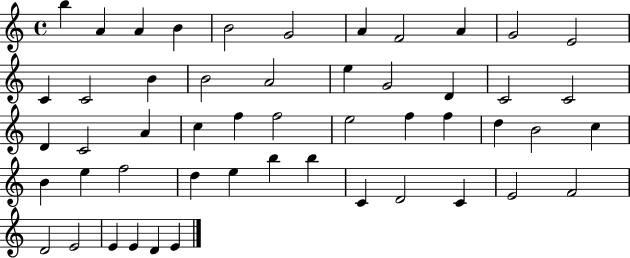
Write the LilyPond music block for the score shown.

{
  \clef treble
  \time 4/4
  \defaultTimeSignature
  \key c \major
  b''4 a'4 a'4 b'4 | b'2 g'2 | a'4 f'2 a'4 | g'2 e'2 | \break c'4 c'2 b'4 | b'2 a'2 | e''4 g'2 d'4 | c'2 c'2 | \break d'4 c'2 a'4 | c''4 f''4 f''2 | e''2 f''4 f''4 | d''4 b'2 c''4 | \break b'4 e''4 f''2 | d''4 e''4 b''4 b''4 | c'4 d'2 c'4 | e'2 f'2 | \break d'2 e'2 | e'4 e'4 d'4 e'4 | \bar "|."
}